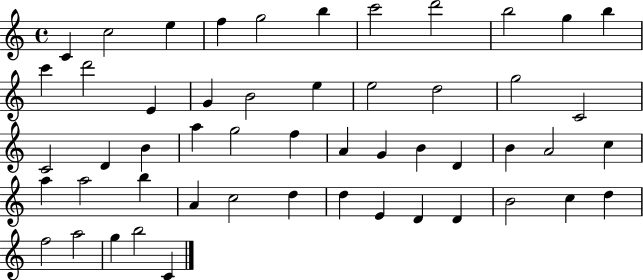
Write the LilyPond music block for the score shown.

{
  \clef treble
  \time 4/4
  \defaultTimeSignature
  \key c \major
  c'4 c''2 e''4 | f''4 g''2 b''4 | c'''2 d'''2 | b''2 g''4 b''4 | \break c'''4 d'''2 e'4 | g'4 b'2 e''4 | e''2 d''2 | g''2 c'2 | \break c'2 d'4 b'4 | a''4 g''2 f''4 | a'4 g'4 b'4 d'4 | b'4 a'2 c''4 | \break a''4 a''2 b''4 | a'4 c''2 d''4 | d''4 e'4 d'4 d'4 | b'2 c''4 d''4 | \break f''2 a''2 | g''4 b''2 c'4 | \bar "|."
}